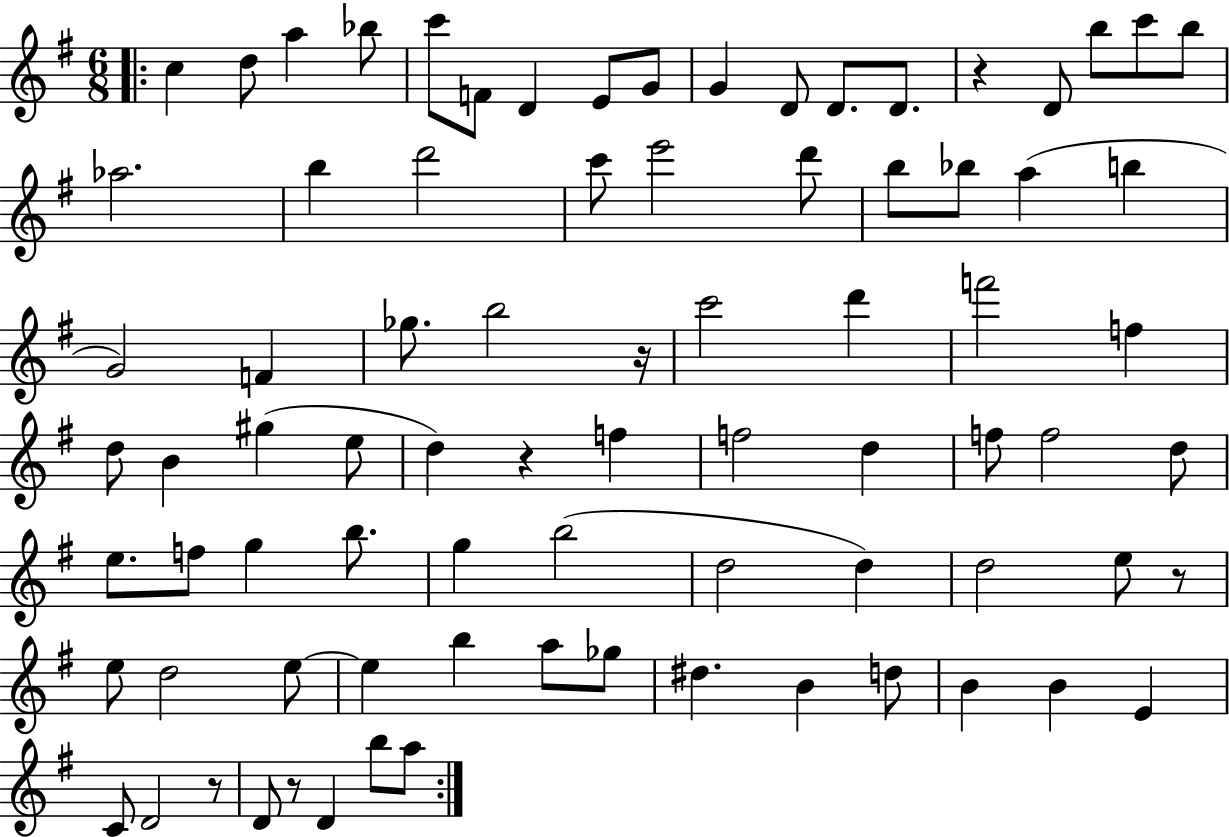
X:1
T:
M:6/8
L:1/8
K:G
|: c2 d a2 _b | c' =F D2 E G | G2 D D3/2 D3/2 | z2 D b c' b |
_a6 | b2 d'4 | c' e'4 d' | b _b (a2 =b2 |
G4) =F2 | _g3/2 b4 z/2 | c'4 d'2 | =f'4 =f2 |
d B2 (^g2 e | d2) z2 =f2 | =f4 d2 | =f =f4 d |
e3/2 =f g2 b3/2 | g2 (b4 | d4 d2) | d4 e z |
e d4 e- | e2 b2 a _g | ^d3 B2 =d | B2 B2 E2 |
C D4 z | D z D2 b a :|